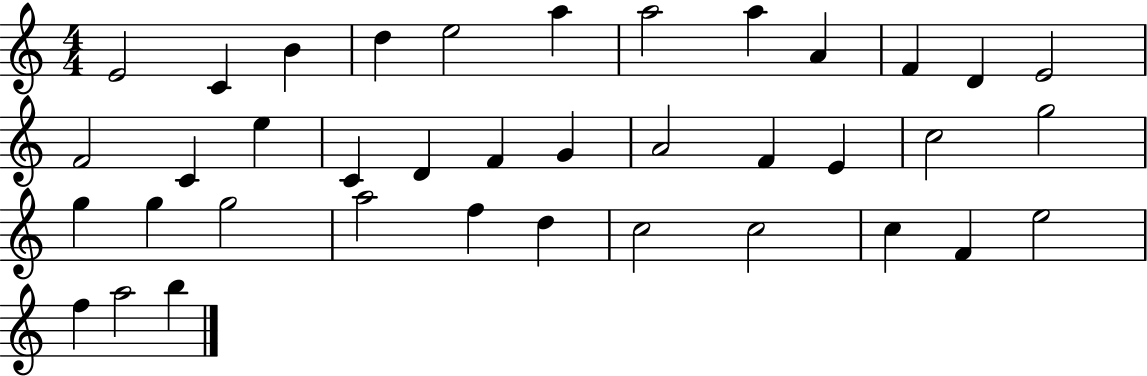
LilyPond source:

{
  \clef treble
  \numericTimeSignature
  \time 4/4
  \key c \major
  e'2 c'4 b'4 | d''4 e''2 a''4 | a''2 a''4 a'4 | f'4 d'4 e'2 | \break f'2 c'4 e''4 | c'4 d'4 f'4 g'4 | a'2 f'4 e'4 | c''2 g''2 | \break g''4 g''4 g''2 | a''2 f''4 d''4 | c''2 c''2 | c''4 f'4 e''2 | \break f''4 a''2 b''4 | \bar "|."
}